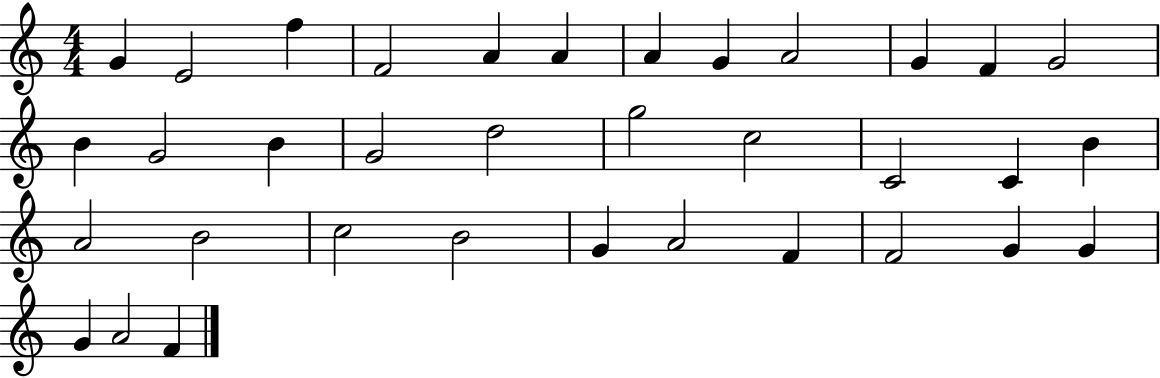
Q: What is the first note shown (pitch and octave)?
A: G4